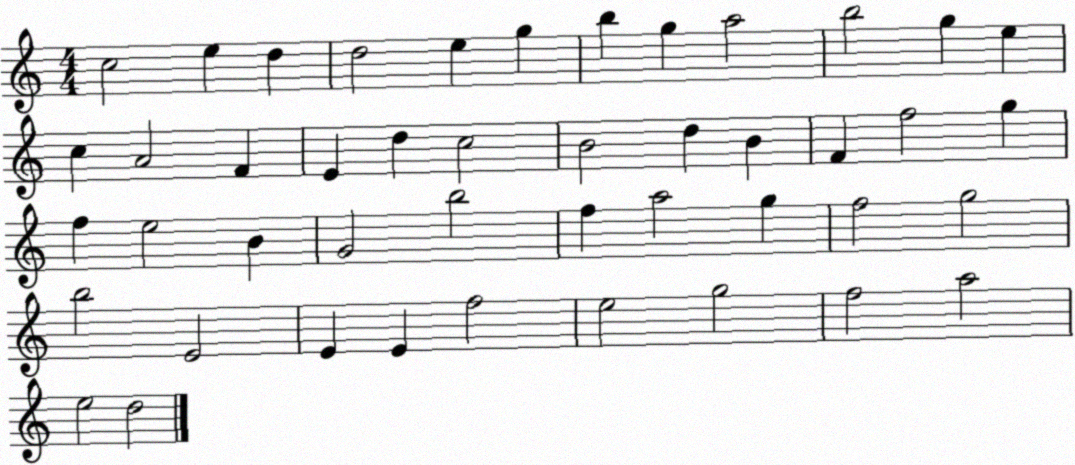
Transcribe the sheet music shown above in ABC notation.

X:1
T:
M:4/4
L:1/8
K:C
c4 e2 d2 | d4 e2 g2 | b2 g2 a4 | b4 g2 e2 |
c2 A4 F2 | E2 d2 c4 | B4 d2 B2 | F2 f4 g2 |
f2 e4 B2 | G4 b4 | f2 a4 g2 | f4 g4 |
b4 E4 | E2 E2 f4 | e4 g4 | f4 a4 |
e4 d4 |]